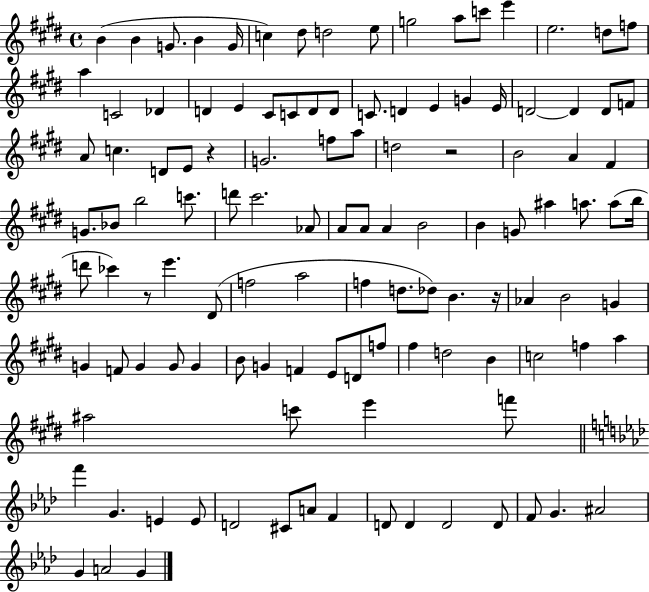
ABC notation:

X:1
T:
M:C
L:1/8
K:E
(B2 B2 =G3/2 B2 =G/2 | =c2) d =d4 e | =g4 a =c' e'2 | e6 =d =f |
a2 =C4 _D2 | =D2 E2 C =C =D =D | =C3/2 =D2 E2 =G2 E/2 | =D4- =D2 =D =F |
A =c3 =D E z2 | =G6 =f a | =d4 z4 | B4 A2 F2 |
=G3/2 _B =b4 =c'3/2 | =d' c'6 _A | A A A2 B4 | B2 =G ^a2 =a3/2 (=a b/2 |
=d' _c'2) z e'3 (^D | =f4 a4 | =f2 =d3/2 _d) B3 z/2 | _A2 B4 =G2 |
=G2 =F =G2 =G =G2 | B =G2 =F2 E =D =f | f2 =d4 B2 | =c4 =f2 a2 |
^a4 =c' e'2 =f' ||
K:Ab
f'2 G3 =E2 =E | =D4 ^C =A F2 | =D =D2 =D4 =D | F G3 ^A4 |
G2 =A4 G2 |]